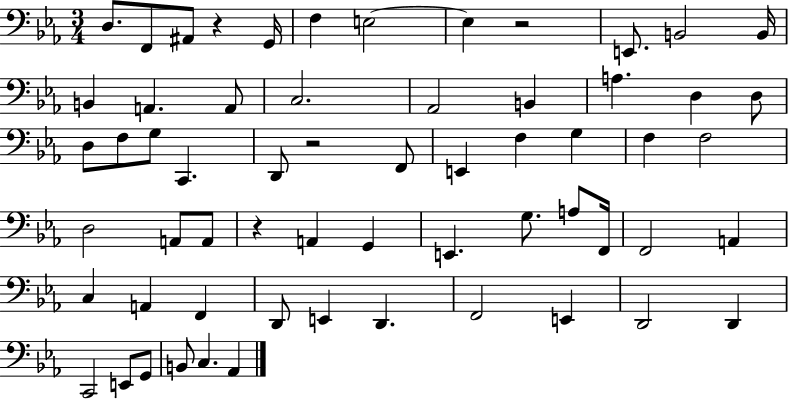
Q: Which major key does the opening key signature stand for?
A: Eb major